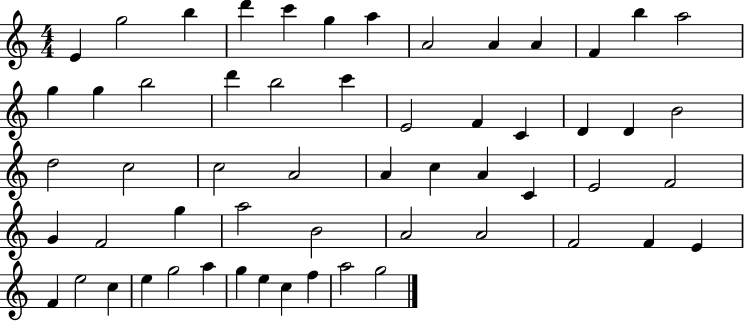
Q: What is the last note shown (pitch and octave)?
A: G5